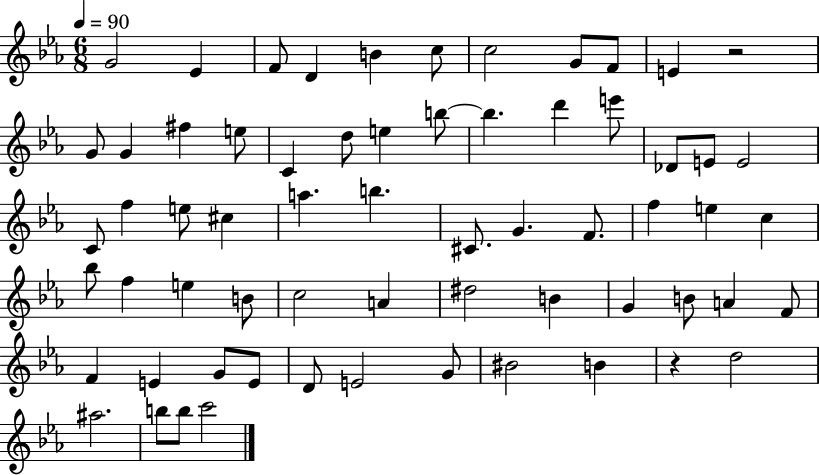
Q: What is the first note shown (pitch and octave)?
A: G4